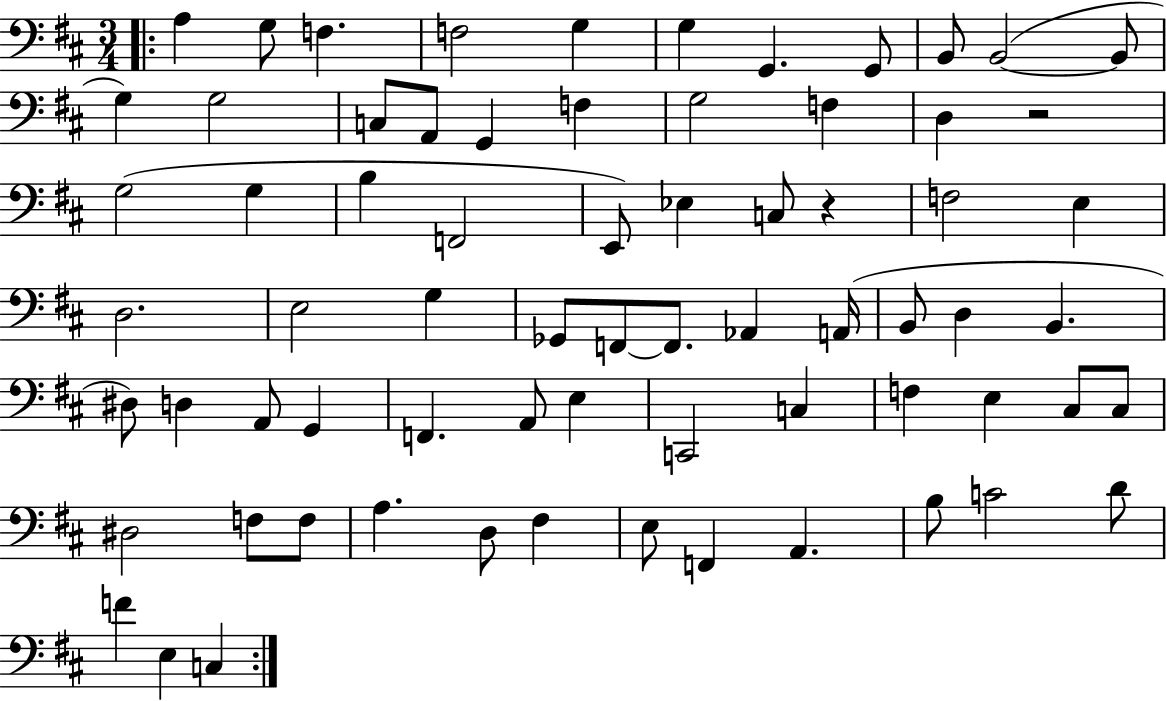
{
  \clef bass
  \numericTimeSignature
  \time 3/4
  \key d \major
  \repeat volta 2 { \bar ".|:" a4 g8 f4. | f2 g4 | g4 g,4. g,8 | b,8 b,2~( b,8 | \break g4) g2 | c8 a,8 g,4 f4 | g2 f4 | d4 r2 | \break g2( g4 | b4 f,2 | e,8) ees4 c8 r4 | f2 e4 | \break d2. | e2 g4 | ges,8 f,8~ f,8. aes,4 a,16( | b,8 d4 b,4. | \break dis8) d4 a,8 g,4 | f,4. a,8 e4 | c,2 c4 | f4 e4 cis8 cis8 | \break dis2 f8 f8 | a4. d8 fis4 | e8 f,4 a,4. | b8 c'2 d'8 | \break f'4 e4 c4 | }
}